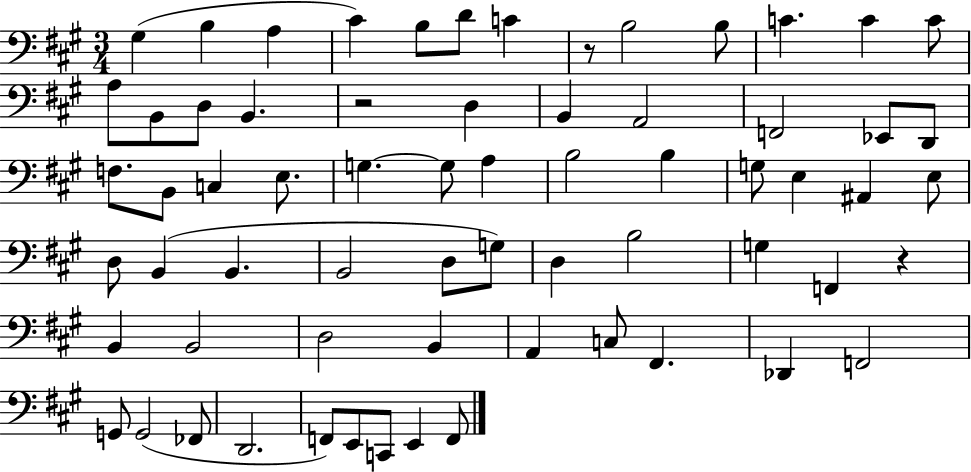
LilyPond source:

{
  \clef bass
  \numericTimeSignature
  \time 3/4
  \key a \major
  gis4( b4 a4 | cis'4) b8 d'8 c'4 | r8 b2 b8 | c'4. c'4 c'8 | \break a8 b,8 d8 b,4. | r2 d4 | b,4 a,2 | f,2 ees,8 d,8 | \break f8. b,8 c4 e8. | g4.~ g8 a4 | b2 b4 | g8 e4 ais,4 e8 | \break d8 b,4( b,4. | b,2 d8 g8) | d4 b2 | g4 f,4 r4 | \break b,4 b,2 | d2 b,4 | a,4 c8 fis,4. | des,4 f,2 | \break g,8 g,2( fes,8 | d,2. | f,8) e,8 c,8 e,4 f,8 | \bar "|."
}